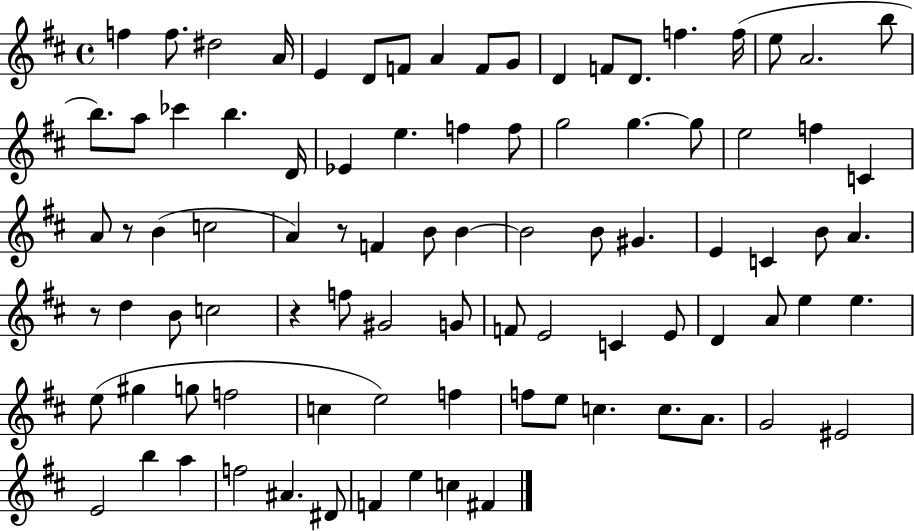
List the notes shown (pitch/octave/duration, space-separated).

F5/q F5/e. D#5/h A4/s E4/q D4/e F4/e A4/q F4/e G4/e D4/q F4/e D4/e. F5/q. F5/s E5/e A4/h. B5/e B5/e. A5/e Cb6/q B5/q. D4/s Eb4/q E5/q. F5/q F5/e G5/h G5/q. G5/e E5/h F5/q C4/q A4/e R/e B4/q C5/h A4/q R/e F4/q B4/e B4/q B4/h B4/e G#4/q. E4/q C4/q B4/e A4/q. R/e D5/q B4/e C5/h R/q F5/e G#4/h G4/e F4/e E4/h C4/q E4/e D4/q A4/e E5/q E5/q. E5/e G#5/q G5/e F5/h C5/q E5/h F5/q F5/e E5/e C5/q. C5/e. A4/e. G4/h E#4/h E4/h B5/q A5/q F5/h A#4/q. D#4/e F4/q E5/q C5/q F#4/q